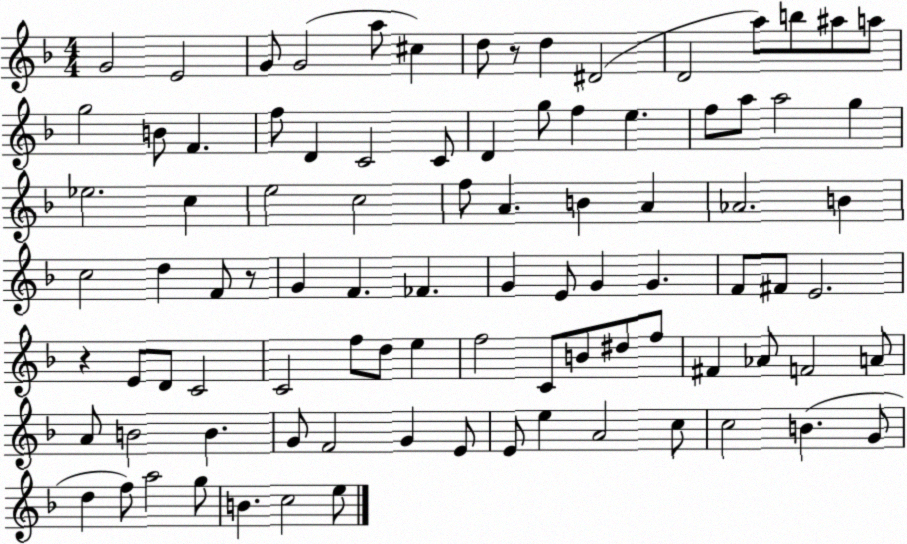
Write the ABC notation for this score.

X:1
T:
M:4/4
L:1/8
K:F
G4 E4 | G (G4 a ^c2) | d z d2 (^D4 | D4 a) =b ^a =a |
g4 =B F3 | f D2 C4 C | D2 g f2 e3 | f a a4 g2 |
_e6 c2 | e4 c4 | f A3 =B2 A2 | _A6 =B2 |
c4 d2 F z | G2 F3 _F3 | G2 E G2 G3 | F ^F E6 |
z2 E D C4 | C4 f d e2 | f4 C =B ^d f | ^F2 _A =F4 =A |
A =B4 =B3 | G F4 G2 E | E e2 A4 c | c4 (=B3 G |
d2 f) a4 g | =B3 c4 e |]